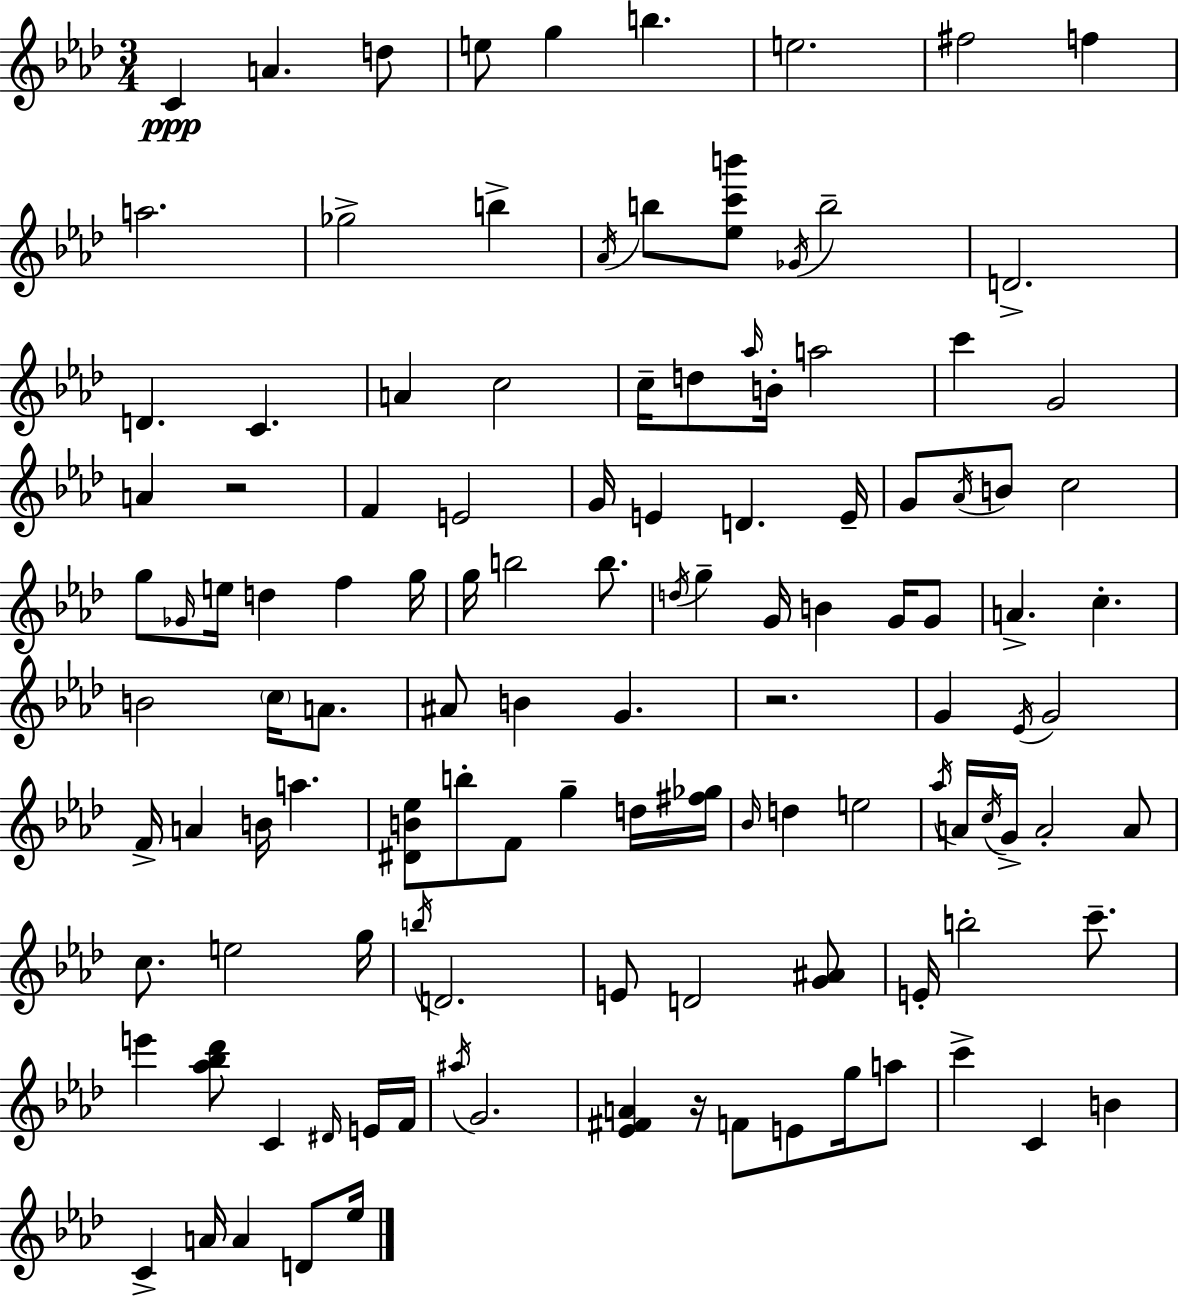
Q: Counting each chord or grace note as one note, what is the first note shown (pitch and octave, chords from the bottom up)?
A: C4